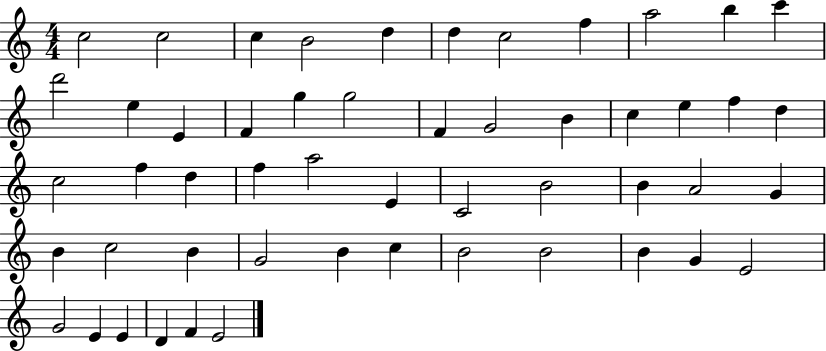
{
  \clef treble
  \numericTimeSignature
  \time 4/4
  \key c \major
  c''2 c''2 | c''4 b'2 d''4 | d''4 c''2 f''4 | a''2 b''4 c'''4 | \break d'''2 e''4 e'4 | f'4 g''4 g''2 | f'4 g'2 b'4 | c''4 e''4 f''4 d''4 | \break c''2 f''4 d''4 | f''4 a''2 e'4 | c'2 b'2 | b'4 a'2 g'4 | \break b'4 c''2 b'4 | g'2 b'4 c''4 | b'2 b'2 | b'4 g'4 e'2 | \break g'2 e'4 e'4 | d'4 f'4 e'2 | \bar "|."
}